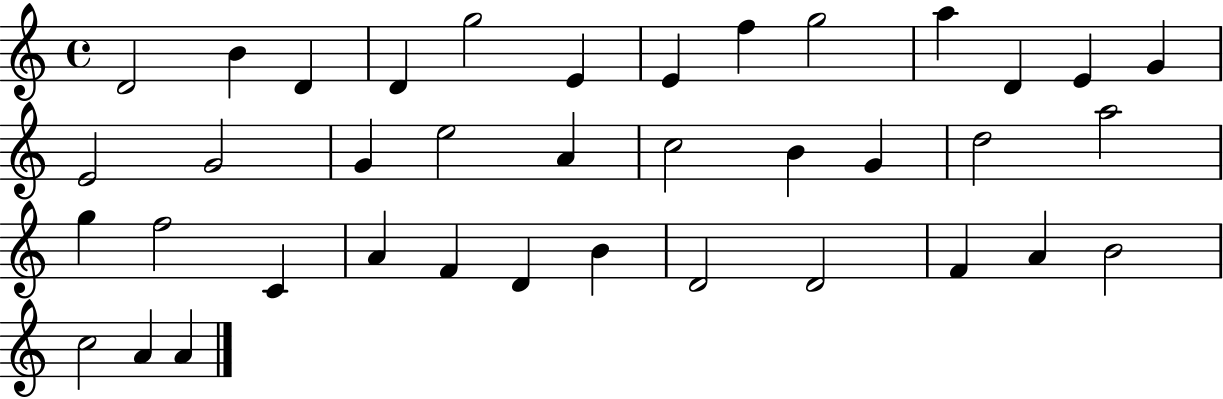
X:1
T:
M:C
L:1/8
K:C
D4 B2 D2 | D2 g4 E2 | E2 f2 g4 | a2 D2 E2 G2 |
E4 G4 | G2 e4 A2 | c4 B2 G2 | d4 a4 |
g2 f4 C2 | A2 F2 D2 B2 | D4 D4 | F2 A2 B4 |
c4 A2 A2 |]